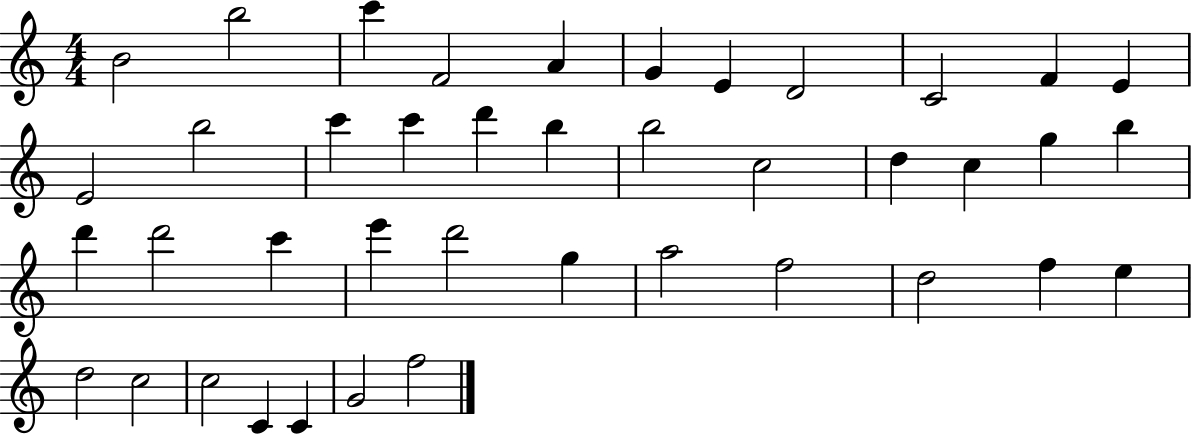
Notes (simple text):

B4/h B5/h C6/q F4/h A4/q G4/q E4/q D4/h C4/h F4/q E4/q E4/h B5/h C6/q C6/q D6/q B5/q B5/h C5/h D5/q C5/q G5/q B5/q D6/q D6/h C6/q E6/q D6/h G5/q A5/h F5/h D5/h F5/q E5/q D5/h C5/h C5/h C4/q C4/q G4/h F5/h